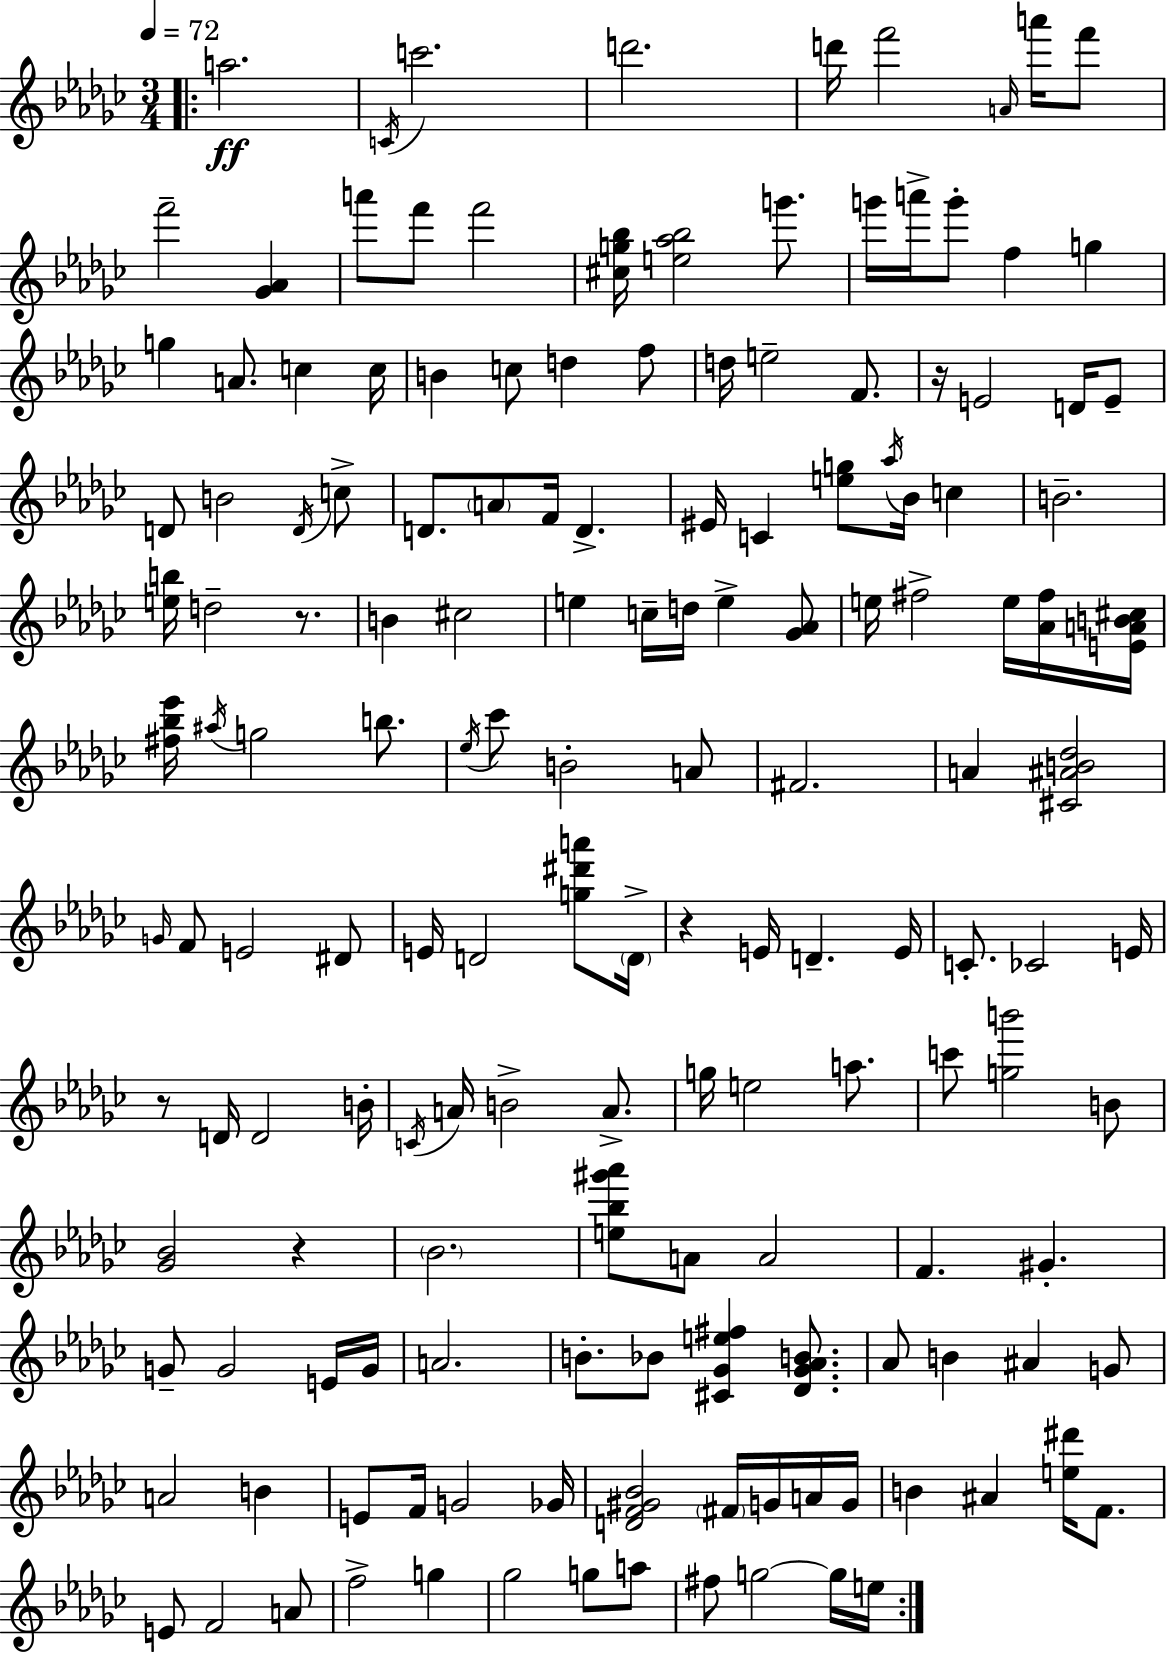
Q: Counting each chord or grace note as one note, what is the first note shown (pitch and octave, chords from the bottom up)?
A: A5